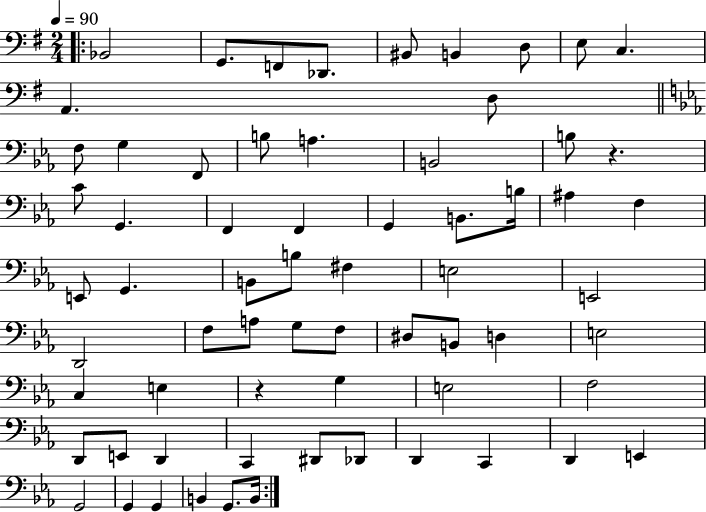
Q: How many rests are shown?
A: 2